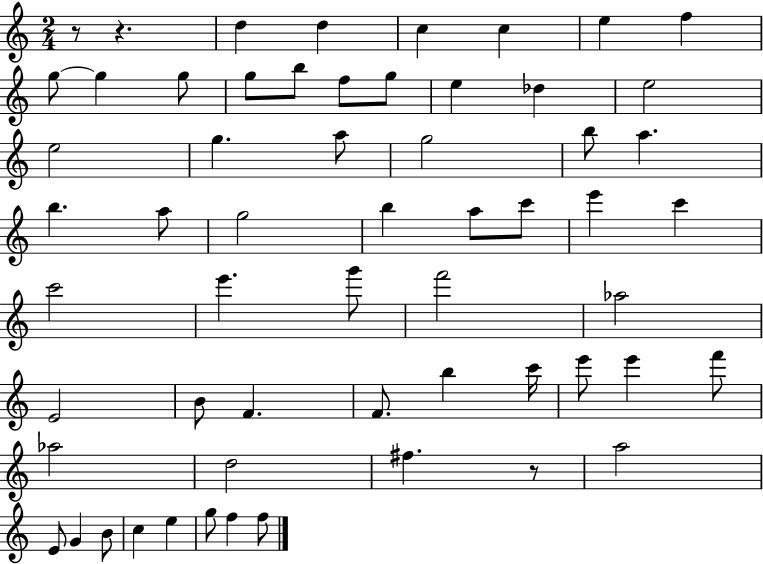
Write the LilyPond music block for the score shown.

{
  \clef treble
  \numericTimeSignature
  \time 2/4
  \key c \major
  r8 r4. | d''4 d''4 | c''4 c''4 | e''4 f''4 | \break g''8~ g''4 g''8 | g''8 b''8 f''8 g''8 | e''4 des''4 | e''2 | \break e''2 | g''4. a''8 | g''2 | b''8 a''4. | \break b''4. a''8 | g''2 | b''4 a''8 c'''8 | e'''4 c'''4 | \break c'''2 | e'''4. g'''8 | f'''2 | aes''2 | \break e'2 | b'8 f'4. | f'8. b''4 c'''16 | e'''8 e'''4 f'''8 | \break aes''2 | d''2 | fis''4. r8 | a''2 | \break e'8 g'4 b'8 | c''4 e''4 | g''8 f''4 f''8 | \bar "|."
}